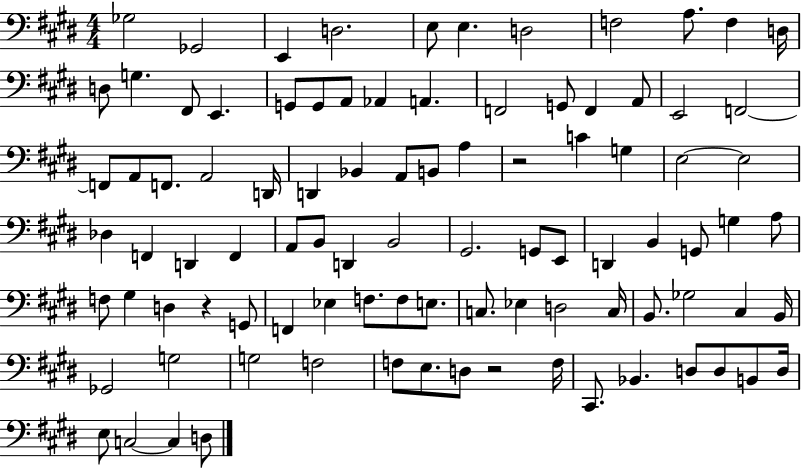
Gb3/h Gb2/h E2/q D3/h. E3/e E3/q. D3/h F3/h A3/e. F3/q D3/s D3/e G3/q. F#2/e E2/q. G2/e G2/e A2/e Ab2/q A2/q. F2/h G2/e F2/q A2/e E2/h F2/h F2/e A2/e F2/e. A2/h D2/s D2/q Bb2/q A2/e B2/e A3/q R/h C4/q G3/q E3/h E3/h Db3/q F2/q D2/q F2/q A2/e B2/e D2/q B2/h G#2/h. G2/e E2/e D2/q B2/q G2/e G3/q A3/e F3/e G#3/q D3/q R/q G2/e F2/q Eb3/q F3/e. F3/e E3/e. C3/e. Eb3/q D3/h C3/s B2/e. Gb3/h C#3/q B2/s Gb2/h G3/h G3/h F3/h F3/e E3/e. D3/e R/h F3/s C#2/e. Bb2/q. D3/e D3/e B2/e D3/s E3/e C3/h C3/q D3/e